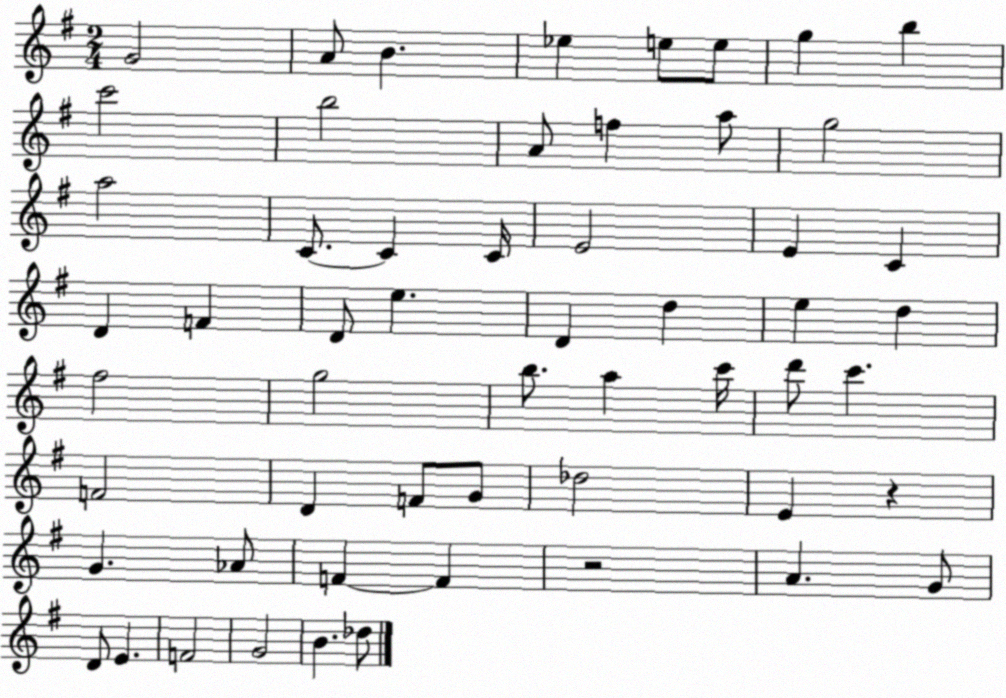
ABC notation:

X:1
T:
M:2/4
L:1/8
K:G
G4 | A B3 | _e2 =e =e | g2 b2 |
c'4 | b4 | A =f2 a | g4 |
a4 | C3/2- C2 C/2 | E4 | E2 C2 |
D2 =F2 | D e3 | D2 d2 | e2 d2 |
f4 | g4 | b3/2 a2 c'/2 | d' c'3 |
=F4 | D2 =F G | _d4 | E2 z2 |
G3 _A | =F2- =F2 | z4 | A3 G |
D E3 | =F4 | G4 | B3 _d |]